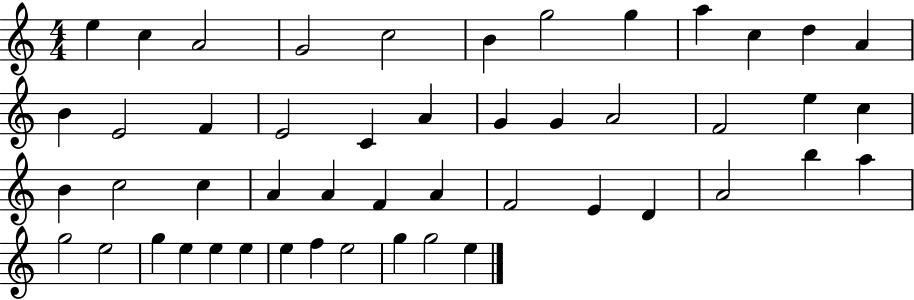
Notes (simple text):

E5/q C5/q A4/h G4/h C5/h B4/q G5/h G5/q A5/q C5/q D5/q A4/q B4/q E4/h F4/q E4/h C4/q A4/q G4/q G4/q A4/h F4/h E5/q C5/q B4/q C5/h C5/q A4/q A4/q F4/q A4/q F4/h E4/q D4/q A4/h B5/q A5/q G5/h E5/h G5/q E5/q E5/q E5/q E5/q F5/q E5/h G5/q G5/h E5/q